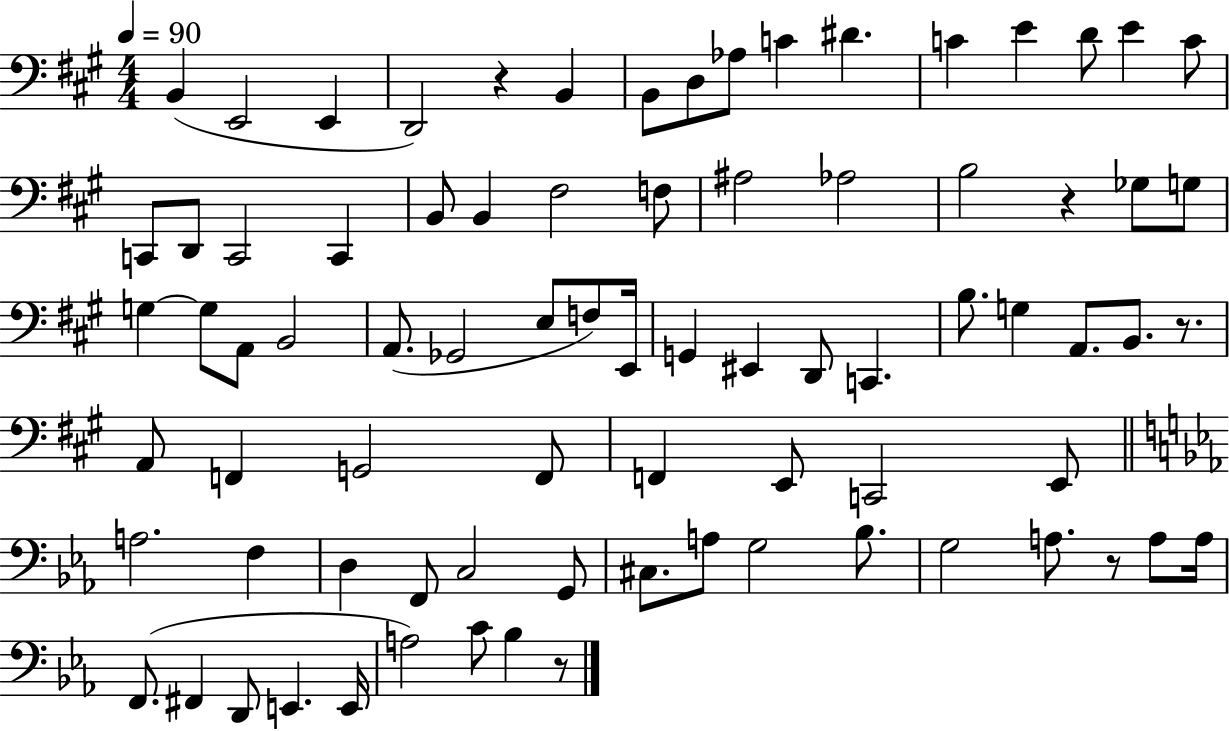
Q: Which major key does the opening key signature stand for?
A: A major